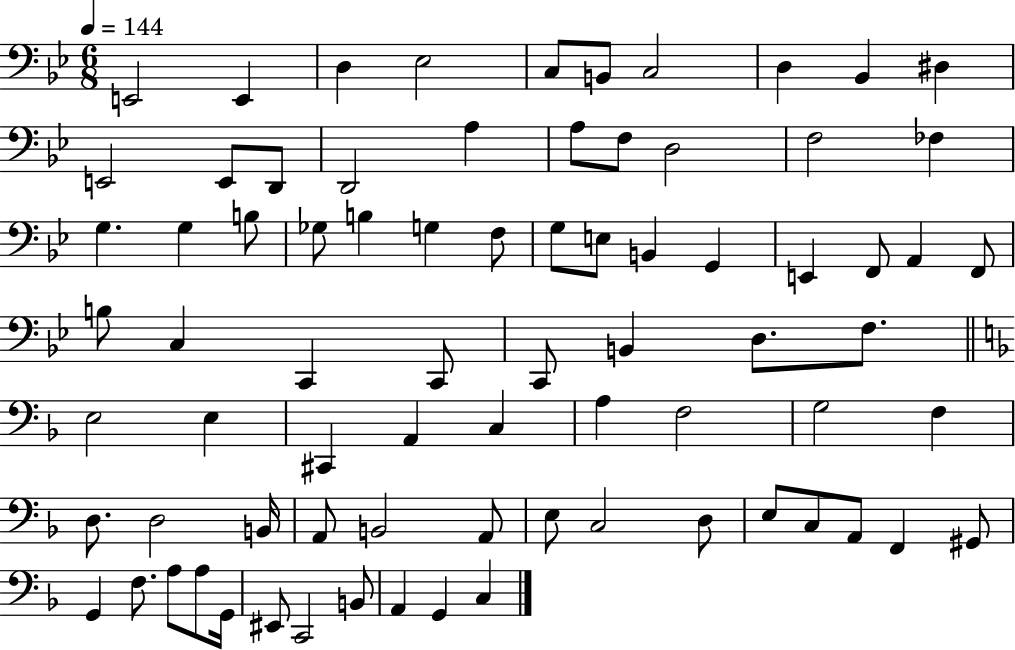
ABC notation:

X:1
T:
M:6/8
L:1/8
Q:1/4=144
K:Bb clef=bass
=E,,4 =E,,2 | D,2 E,4 | C, =B,, C,4 | D,2 B,,2 ^D,2 |
=E,,4 =E,, D,, | D,,4 A,2 | A, F, D,4 | F,4 _F,2 |
G,3 G,2 =B, | _G, =B,2 =G,2 F, | G, =E, =B,,2 G,,2 | =E,,2 F,, A,,2 F,, |
=B, C,2 C,,2 C,, | C,, =B,,2 D,3/2 F,3/2 ||
K:F clef=bass
E,4 E,2 | ^C,,2 A,,2 =C,2 | A,2 F,4 | G,4 F,2 |
D,3/2 D,4 =B,,/2 | A,, =B,,4 A,, | E, C,4 D, | E, C, A,, F,,2 ^G,, |
G,,2 F,3/2 A, A, G,,/2 | ^E,, C,,4 =B,, | A,,2 G,,2 C,2 |]